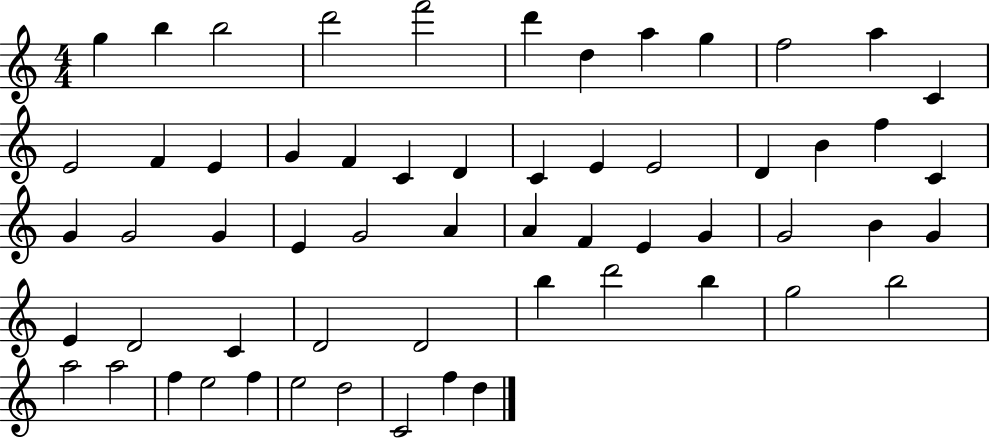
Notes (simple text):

G5/q B5/q B5/h D6/h F6/h D6/q D5/q A5/q G5/q F5/h A5/q C4/q E4/h F4/q E4/q G4/q F4/q C4/q D4/q C4/q E4/q E4/h D4/q B4/q F5/q C4/q G4/q G4/h G4/q E4/q G4/h A4/q A4/q F4/q E4/q G4/q G4/h B4/q G4/q E4/q D4/h C4/q D4/h D4/h B5/q D6/h B5/q G5/h B5/h A5/h A5/h F5/q E5/h F5/q E5/h D5/h C4/h F5/q D5/q